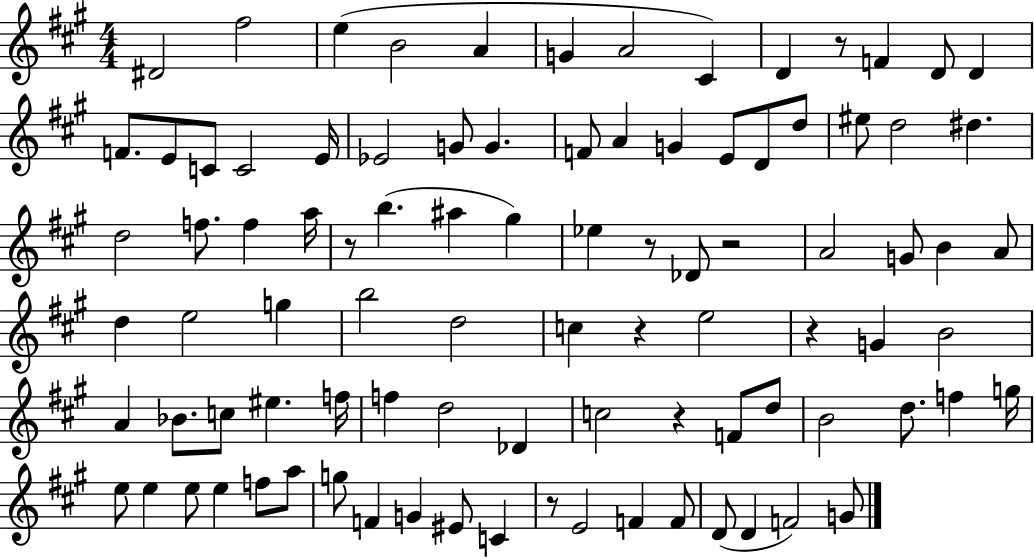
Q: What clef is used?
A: treble